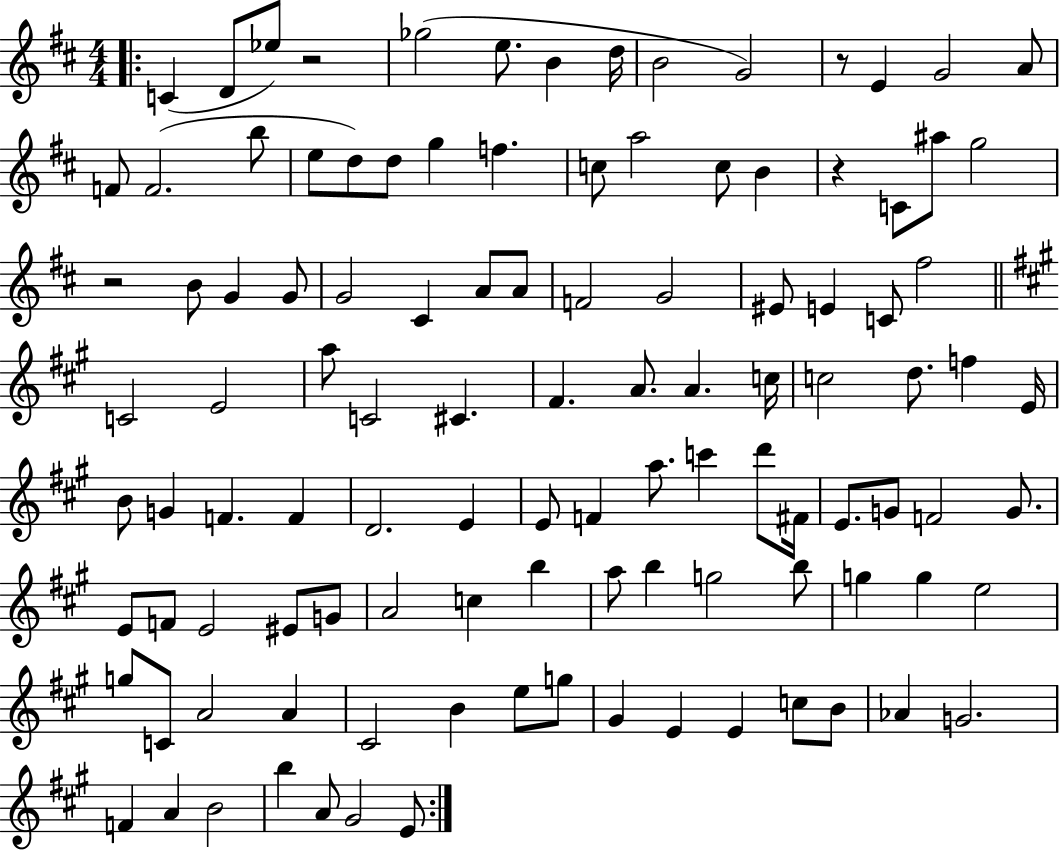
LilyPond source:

{
  \clef treble
  \numericTimeSignature
  \time 4/4
  \key d \major
  \repeat volta 2 { \bar ".|:" c'4( d'8 ees''8) r2 | ges''2( e''8. b'4 d''16 | b'2 g'2) | r8 e'4 g'2 a'8 | \break f'8 f'2.( b''8 | e''8 d''8) d''8 g''4 f''4. | c''8 a''2 c''8 b'4 | r4 c'8 ais''8 g''2 | \break r2 b'8 g'4 g'8 | g'2 cis'4 a'8 a'8 | f'2 g'2 | eis'8 e'4 c'8 fis''2 | \break \bar "||" \break \key a \major c'2 e'2 | a''8 c'2 cis'4. | fis'4. a'8. a'4. c''16 | c''2 d''8. f''4 e'16 | \break b'8 g'4 f'4. f'4 | d'2. e'4 | e'8 f'4 a''8. c'''4 d'''8 fis'16 | e'8. g'8 f'2 g'8. | \break e'8 f'8 e'2 eis'8 g'8 | a'2 c''4 b''4 | a''8 b''4 g''2 b''8 | g''4 g''4 e''2 | \break g''8 c'8 a'2 a'4 | cis'2 b'4 e''8 g''8 | gis'4 e'4 e'4 c''8 b'8 | aes'4 g'2. | \break f'4 a'4 b'2 | b''4 a'8 gis'2 e'8 | }
}